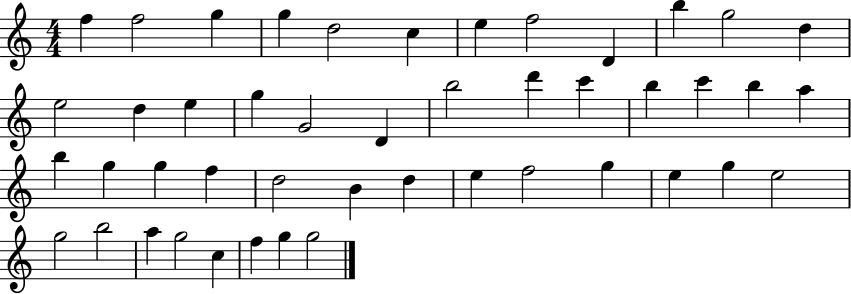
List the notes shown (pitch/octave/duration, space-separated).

F5/q F5/h G5/q G5/q D5/h C5/q E5/q F5/h D4/q B5/q G5/h D5/q E5/h D5/q E5/q G5/q G4/h D4/q B5/h D6/q C6/q B5/q C6/q B5/q A5/q B5/q G5/q G5/q F5/q D5/h B4/q D5/q E5/q F5/h G5/q E5/q G5/q E5/h G5/h B5/h A5/q G5/h C5/q F5/q G5/q G5/h